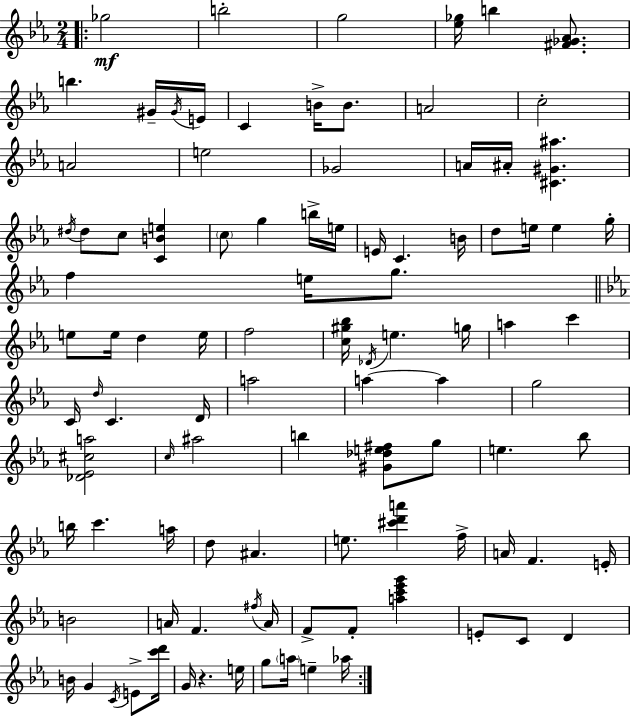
Gb5/h B5/h G5/h [Eb5,Gb5]/s B5/q [F#4,Gb4,Ab4]/e. B5/q. G#4/s {G#4/s} E4/s C4/q B4/s B4/e. A4/h C5/h A4/h E5/h Gb4/h A4/s A#4/s [C#4,G#4,A#5]/q. {D#5/s} D#5/e C5/e [C4,B4,E5]/q C5/e G5/q B5/s E5/s E4/s C4/q. B4/s D5/e E5/s E5/q G5/s F5/q E5/s G5/e. E5/e E5/s D5/q E5/s F5/h [C5,G#5,Bb5]/s {Db4/s} E5/q. G5/s A5/q C6/q C4/s {D5/s} C4/q. D4/s A5/h A5/q A5/q G5/h [Db4,Eb4,C#5,A5]/h {C5/s} A#5/h B5/q [G#4,Db5,E5,F#5]/e G5/e E5/q. Bb5/e B5/s C6/q. A5/s D5/e A#4/q. E5/e. [C#6,D6,A6]/q F5/s A4/s F4/q. E4/s B4/h A4/s F4/q. {F#5/s} A4/s F4/e F4/e [A5,C6,Eb6,G6]/q E4/e C4/e D4/q B4/s G4/q {C4/s} E4/e [C6,D6]/s G4/s R/q. E5/s G5/e A5/s E5/q Ab5/s